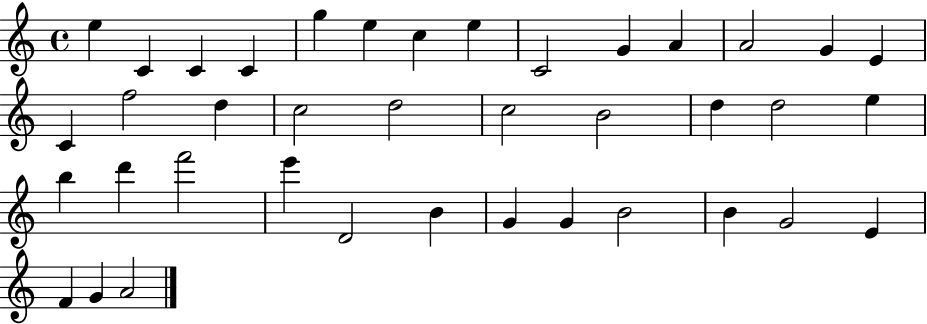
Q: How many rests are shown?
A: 0